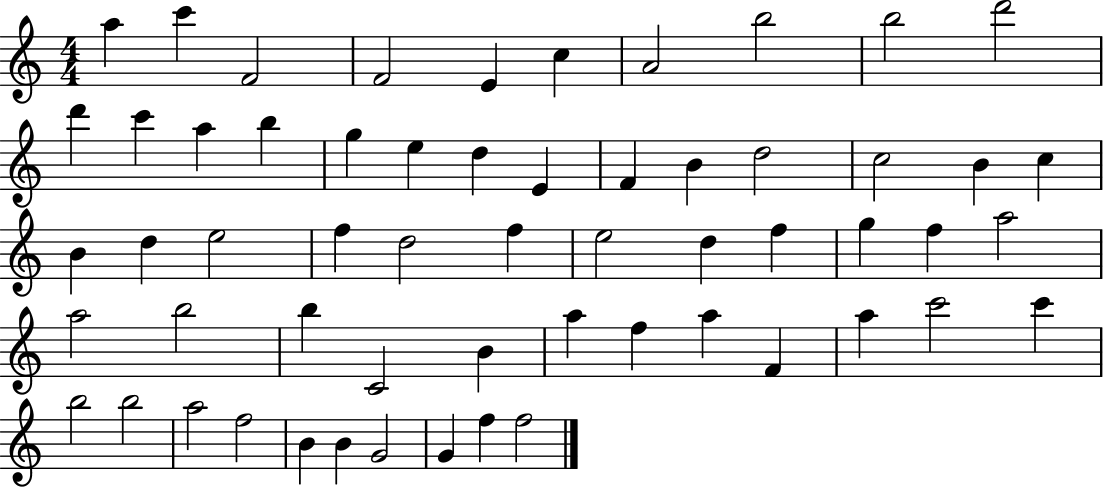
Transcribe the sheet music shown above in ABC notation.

X:1
T:
M:4/4
L:1/8
K:C
a2 c'2 F4 | F4 E2 c2 | A4 b4 | b4 d'4 |
d'2 c'2 a2 b2 | g2 e2 d2 E2 | F2 B2 d4 | c4 B2 c2 |
B2 d2 e4 | f2 d4 f2 | e4 d2 f2 | g2 f2 a4 |
a4 b4 | b2 C4 B2 | a2 f2 a2 F2 | a2 c'4 c'2 |
b4 b4 | a4 f4 | B2 B2 G4 | G2 f2 f4 |]